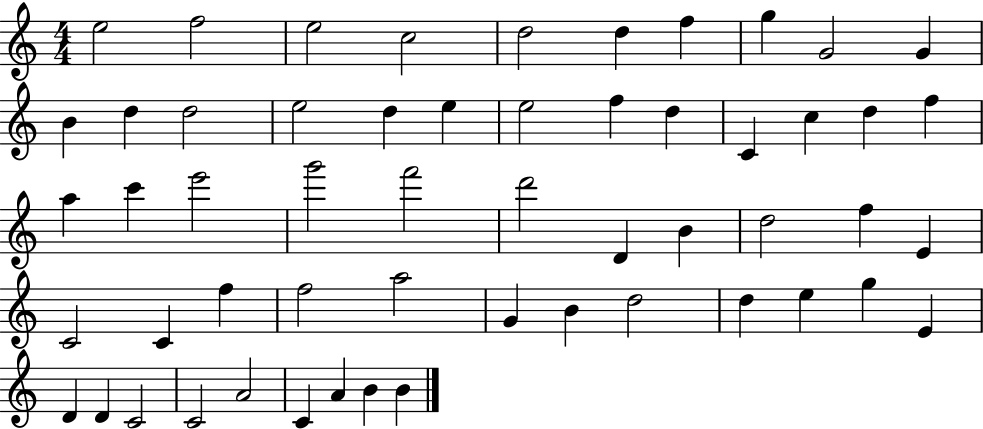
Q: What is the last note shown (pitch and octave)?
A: B4